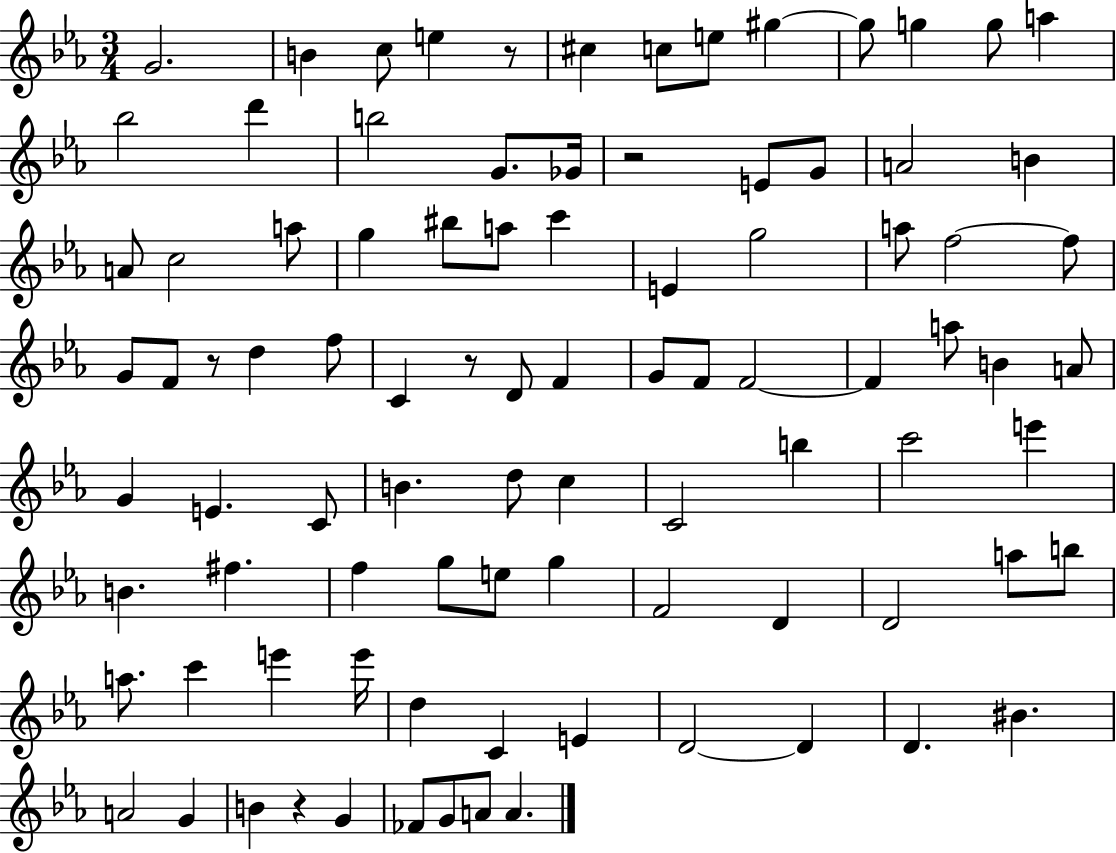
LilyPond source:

{
  \clef treble
  \numericTimeSignature
  \time 3/4
  \key ees \major
  g'2. | b'4 c''8 e''4 r8 | cis''4 c''8 e''8 gis''4~ | gis''8 g''4 g''8 a''4 | \break bes''2 d'''4 | b''2 g'8. ges'16 | r2 e'8 g'8 | a'2 b'4 | \break a'8 c''2 a''8 | g''4 bis''8 a''8 c'''4 | e'4 g''2 | a''8 f''2~ f''8 | \break g'8 f'8 r8 d''4 f''8 | c'4 r8 d'8 f'4 | g'8 f'8 f'2~ | f'4 a''8 b'4 a'8 | \break g'4 e'4. c'8 | b'4. d''8 c''4 | c'2 b''4 | c'''2 e'''4 | \break b'4. fis''4. | f''4 g''8 e''8 g''4 | f'2 d'4 | d'2 a''8 b''8 | \break a''8. c'''4 e'''4 e'''16 | d''4 c'4 e'4 | d'2~ d'4 | d'4. bis'4. | \break a'2 g'4 | b'4 r4 g'4 | fes'8 g'8 a'8 a'4. | \bar "|."
}